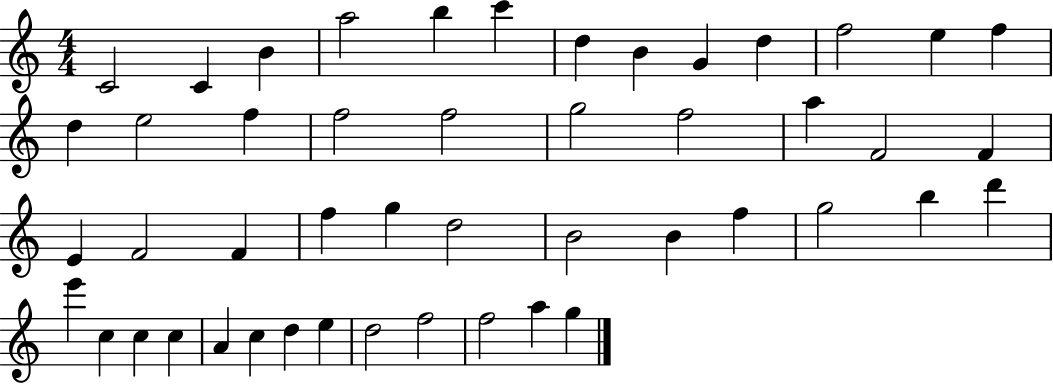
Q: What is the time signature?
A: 4/4